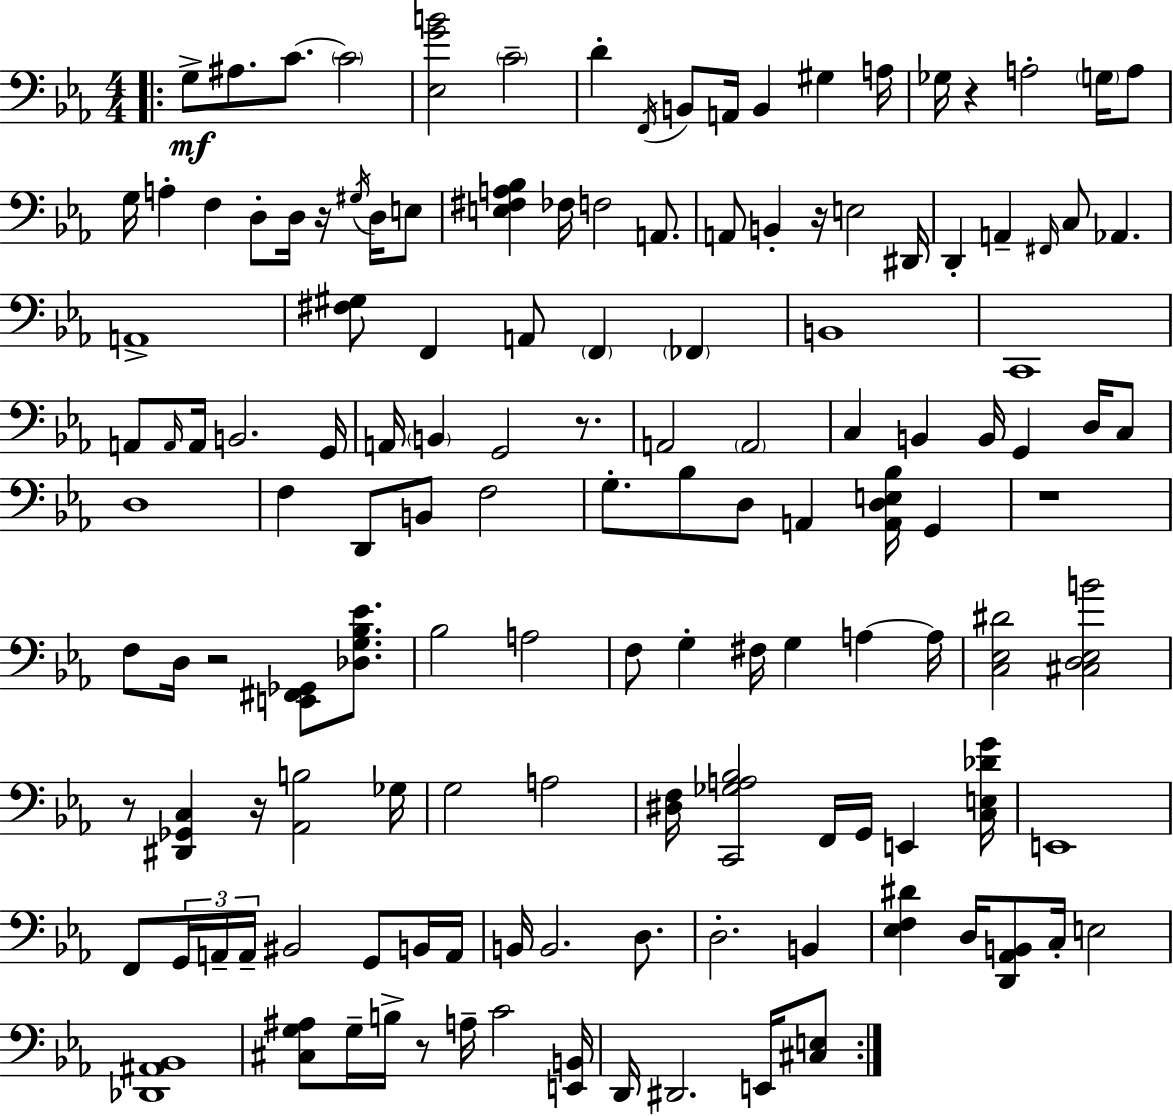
X:1
T:
M:4/4
L:1/8
K:Eb clef=bass
|: !mf!!accent!G, ^A,3/2 C3/2- C4 | [E,G=B]4 !tenuto!C4 | .D2 {/F,,/2} =B,, =A,,/2 =B,,2 ^G,2 =A,/2 | _G,/2 z2 .=A,4 =G,/2 =A, |
G,/2 .=A,2 F,2 .D, D,/2 z/2 {/^G,/2} D,/2 =E, | [=E,^F,=A,B,]2 _F,/2 =F,4 =A,,3/2 | =A,, .=B,,2 z/2 =E,4 ^D,,/2 | .D,,2 !tenuto!=A,,2 {^F,,/2} C, _A,,3 |
!accent!=A,,8 | [^F,^G,] =F,,2 =A,, =F,,2 _F,,2 | =B,,8 | C,,8 |
=A,, {=A,,/2} =A,,/2 =B,,6 G,,/2 | =A,,/2 =B,,2 G,,4 z3/2 | =A,,4 =A,,4 | C,2 =B,,2 =B,,/2 G,,2 D,/2 C, |
D,8 | F,2 D,, =B,, F,4 | .G,3/2 B, D, =A,,2 [=A,,D,=E,B,]/2 G,,2 | z8 |
F, D,/2 z4 [=E,,^F,,_G,,] [_D,=G,B,_E]3/2 | B,4 =A,4 | F, .G,2 ^F,/2 G,2 =A,2- =A,/2 | [C,E,^D]4 [^C,=D,E,=B]4 |
z [^D,,_G,,C,]2 z/2 [A,,=B,]4 _G,/2 | G,4 =A,4 | [^D,F,]/2 [C,,_G,=A,B,]4 F,,/2 =G,,/2 =E,,2 [C,=E,_D=G]/2 | =E,,8 |
F,, (3G,,/2 !tenuto!=A,,/2 !tenuto!=A,,/2 ^B,,4 G,, =B,,/2 =A,,/2 | =B,,/2 =B,,6 D,3/2 | .D,6 =B,,2 | [E,F,^D]2 =D,/2 [=D,,A,,=B,,] .C,/2 =E,4 |
[_D,,^A,,B,,]8 | [^C,G,^A,] !tenuto!G,/2 !accent!=B,/2 z !tenuto!=A,/2 =C4 [=E,,=B,,]/2 | D,,/2 ^D,,6 =E,,/2 [^C,=E,] :|